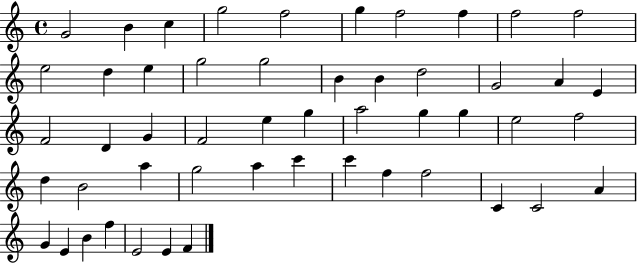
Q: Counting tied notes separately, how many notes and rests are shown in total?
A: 51